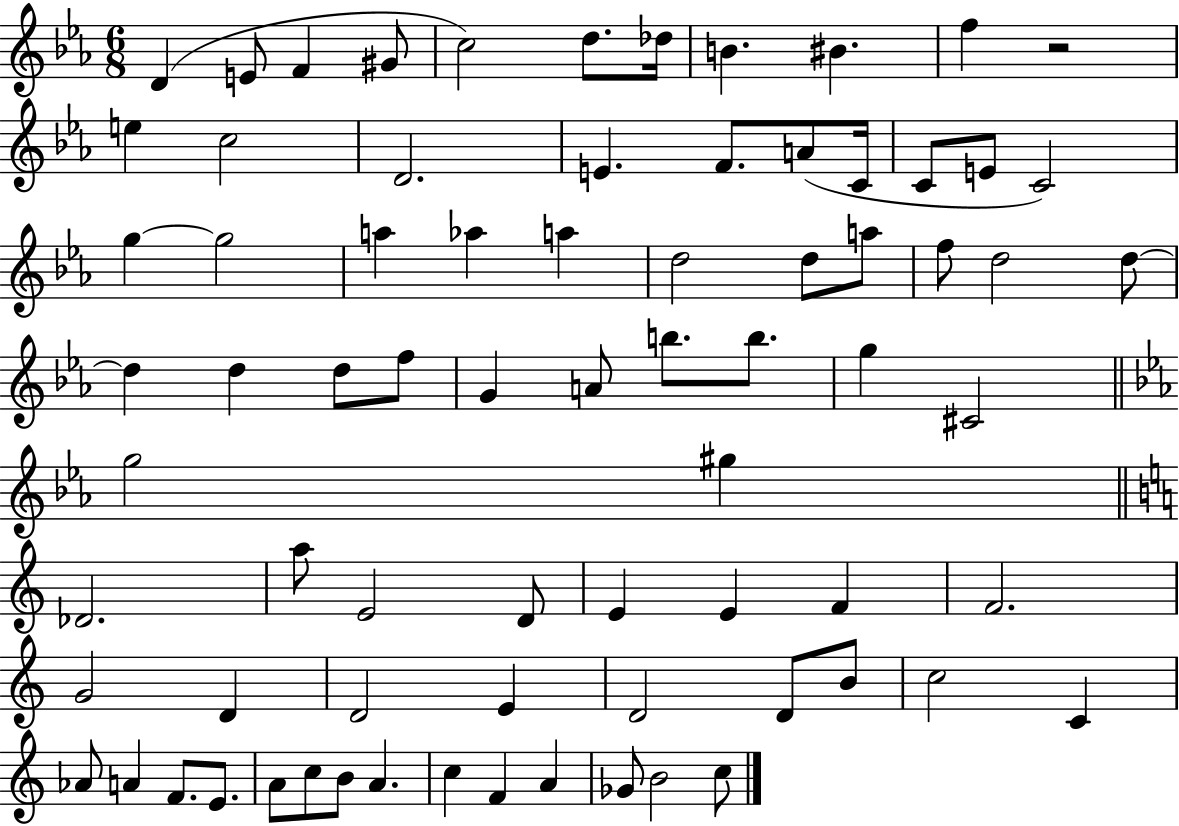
X:1
T:
M:6/8
L:1/8
K:Eb
(D2 =E F2 ^G | c4) d3/2 _d/2 | =B3 ^B3 | f2 z4 |
=e2 c4 | D6 | =E3 F3/2 (=A C/2 | C =E C4) |
g2- g4 | =a2 _a2 =a2 | d4 d =a | f d4 d- |
d2 d2 d f | G2 =A =b3/2 =b3/2 | g2 ^C4 ||
K:Eb
g4 ^g2 ||
K:Am
_D6 | a E4 D | E2 E2 F2 | F6 |
G4 D2 | D4 E2 | D4 D B | c4 C2 |
_A =A2 F3/2 E3/2 | A c B A3 | c2 F2 A2 | _G B4 c |]